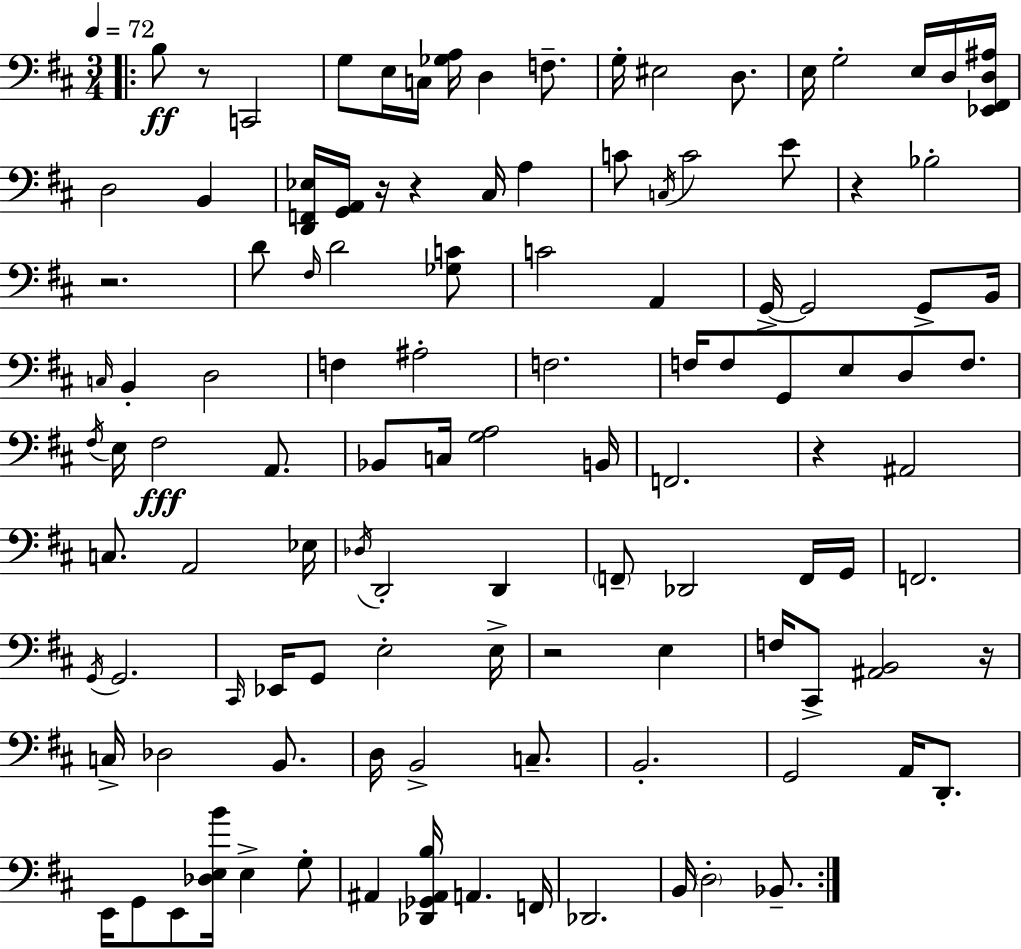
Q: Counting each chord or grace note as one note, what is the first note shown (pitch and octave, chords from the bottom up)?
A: B3